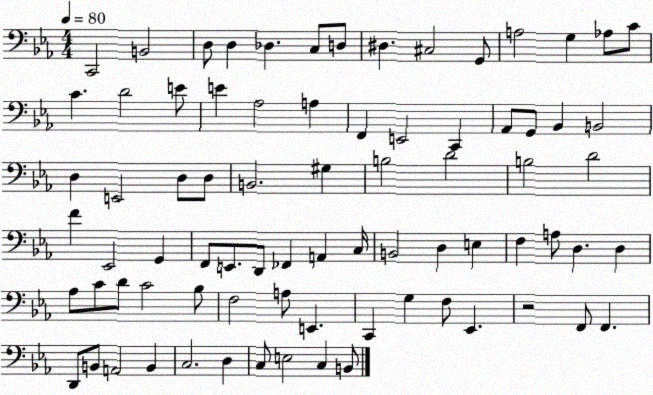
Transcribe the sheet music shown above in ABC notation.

X:1
T:
M:4/4
L:1/8
Q:1/4=80
K:Eb clef=bass
C,,4 =B,,4 | D, D,2 _D,3 C, =D, | ^D,3 ^C,4 G,, | =A,4 G,2 _A, C |
C3 D4 =E | =E2 A,4 =A,2 | F,,2 =E,,4 C,,2 | A,, G,, B,,2 =B,,4 |
D,2 =E,,4 D, D, | =B,,6 ^G,2 | =B,4 D4 | =B,4 D4 |
F2 E,,4 G,,2 | F,, =E,,3/2 D,, _F,,2 =A,,2 C,/2 | =B,,4 D,2 =E,2 | F,2 =A, D,3 D,2 |
A, C D C4 B, | F,4 =A, =E,,3 | C,,2 G,2 F, E,,3 | z4 F,, F,,3 |
D,, =B,, =A,,4 =B,,2 | C,6 D,2 | C, =E,4 C,2 =B,, |]